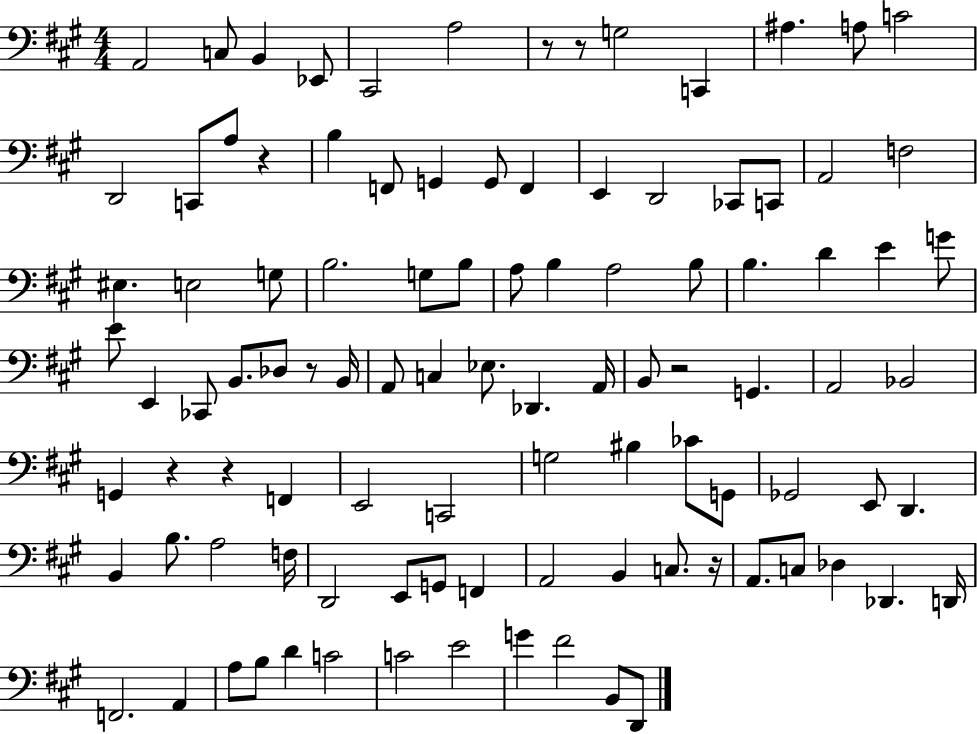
A2/h C3/e B2/q Eb2/e C#2/h A3/h R/e R/e G3/h C2/q A#3/q. A3/e C4/h D2/h C2/e A3/e R/q B3/q F2/e G2/q G2/e F2/q E2/q D2/h Cb2/e C2/e A2/h F3/h E#3/q. E3/h G3/e B3/h. G3/e B3/e A3/e B3/q A3/h B3/e B3/q. D4/q E4/q G4/e E4/e E2/q Cb2/e B2/e. Db3/e R/e B2/s A2/e C3/q Eb3/e. Db2/q. A2/s B2/e R/h G2/q. A2/h Bb2/h G2/q R/q R/q F2/q E2/h C2/h G3/h B#3/q Cb4/e G2/e Gb2/h E2/e D2/q. B2/q B3/e. A3/h F3/s D2/h E2/e G2/e F2/q A2/h B2/q C3/e. R/s A2/e. C3/e Db3/q Db2/q. D2/s F2/h. A2/q A3/e B3/e D4/q C4/h C4/h E4/h G4/q F#4/h B2/e D2/e